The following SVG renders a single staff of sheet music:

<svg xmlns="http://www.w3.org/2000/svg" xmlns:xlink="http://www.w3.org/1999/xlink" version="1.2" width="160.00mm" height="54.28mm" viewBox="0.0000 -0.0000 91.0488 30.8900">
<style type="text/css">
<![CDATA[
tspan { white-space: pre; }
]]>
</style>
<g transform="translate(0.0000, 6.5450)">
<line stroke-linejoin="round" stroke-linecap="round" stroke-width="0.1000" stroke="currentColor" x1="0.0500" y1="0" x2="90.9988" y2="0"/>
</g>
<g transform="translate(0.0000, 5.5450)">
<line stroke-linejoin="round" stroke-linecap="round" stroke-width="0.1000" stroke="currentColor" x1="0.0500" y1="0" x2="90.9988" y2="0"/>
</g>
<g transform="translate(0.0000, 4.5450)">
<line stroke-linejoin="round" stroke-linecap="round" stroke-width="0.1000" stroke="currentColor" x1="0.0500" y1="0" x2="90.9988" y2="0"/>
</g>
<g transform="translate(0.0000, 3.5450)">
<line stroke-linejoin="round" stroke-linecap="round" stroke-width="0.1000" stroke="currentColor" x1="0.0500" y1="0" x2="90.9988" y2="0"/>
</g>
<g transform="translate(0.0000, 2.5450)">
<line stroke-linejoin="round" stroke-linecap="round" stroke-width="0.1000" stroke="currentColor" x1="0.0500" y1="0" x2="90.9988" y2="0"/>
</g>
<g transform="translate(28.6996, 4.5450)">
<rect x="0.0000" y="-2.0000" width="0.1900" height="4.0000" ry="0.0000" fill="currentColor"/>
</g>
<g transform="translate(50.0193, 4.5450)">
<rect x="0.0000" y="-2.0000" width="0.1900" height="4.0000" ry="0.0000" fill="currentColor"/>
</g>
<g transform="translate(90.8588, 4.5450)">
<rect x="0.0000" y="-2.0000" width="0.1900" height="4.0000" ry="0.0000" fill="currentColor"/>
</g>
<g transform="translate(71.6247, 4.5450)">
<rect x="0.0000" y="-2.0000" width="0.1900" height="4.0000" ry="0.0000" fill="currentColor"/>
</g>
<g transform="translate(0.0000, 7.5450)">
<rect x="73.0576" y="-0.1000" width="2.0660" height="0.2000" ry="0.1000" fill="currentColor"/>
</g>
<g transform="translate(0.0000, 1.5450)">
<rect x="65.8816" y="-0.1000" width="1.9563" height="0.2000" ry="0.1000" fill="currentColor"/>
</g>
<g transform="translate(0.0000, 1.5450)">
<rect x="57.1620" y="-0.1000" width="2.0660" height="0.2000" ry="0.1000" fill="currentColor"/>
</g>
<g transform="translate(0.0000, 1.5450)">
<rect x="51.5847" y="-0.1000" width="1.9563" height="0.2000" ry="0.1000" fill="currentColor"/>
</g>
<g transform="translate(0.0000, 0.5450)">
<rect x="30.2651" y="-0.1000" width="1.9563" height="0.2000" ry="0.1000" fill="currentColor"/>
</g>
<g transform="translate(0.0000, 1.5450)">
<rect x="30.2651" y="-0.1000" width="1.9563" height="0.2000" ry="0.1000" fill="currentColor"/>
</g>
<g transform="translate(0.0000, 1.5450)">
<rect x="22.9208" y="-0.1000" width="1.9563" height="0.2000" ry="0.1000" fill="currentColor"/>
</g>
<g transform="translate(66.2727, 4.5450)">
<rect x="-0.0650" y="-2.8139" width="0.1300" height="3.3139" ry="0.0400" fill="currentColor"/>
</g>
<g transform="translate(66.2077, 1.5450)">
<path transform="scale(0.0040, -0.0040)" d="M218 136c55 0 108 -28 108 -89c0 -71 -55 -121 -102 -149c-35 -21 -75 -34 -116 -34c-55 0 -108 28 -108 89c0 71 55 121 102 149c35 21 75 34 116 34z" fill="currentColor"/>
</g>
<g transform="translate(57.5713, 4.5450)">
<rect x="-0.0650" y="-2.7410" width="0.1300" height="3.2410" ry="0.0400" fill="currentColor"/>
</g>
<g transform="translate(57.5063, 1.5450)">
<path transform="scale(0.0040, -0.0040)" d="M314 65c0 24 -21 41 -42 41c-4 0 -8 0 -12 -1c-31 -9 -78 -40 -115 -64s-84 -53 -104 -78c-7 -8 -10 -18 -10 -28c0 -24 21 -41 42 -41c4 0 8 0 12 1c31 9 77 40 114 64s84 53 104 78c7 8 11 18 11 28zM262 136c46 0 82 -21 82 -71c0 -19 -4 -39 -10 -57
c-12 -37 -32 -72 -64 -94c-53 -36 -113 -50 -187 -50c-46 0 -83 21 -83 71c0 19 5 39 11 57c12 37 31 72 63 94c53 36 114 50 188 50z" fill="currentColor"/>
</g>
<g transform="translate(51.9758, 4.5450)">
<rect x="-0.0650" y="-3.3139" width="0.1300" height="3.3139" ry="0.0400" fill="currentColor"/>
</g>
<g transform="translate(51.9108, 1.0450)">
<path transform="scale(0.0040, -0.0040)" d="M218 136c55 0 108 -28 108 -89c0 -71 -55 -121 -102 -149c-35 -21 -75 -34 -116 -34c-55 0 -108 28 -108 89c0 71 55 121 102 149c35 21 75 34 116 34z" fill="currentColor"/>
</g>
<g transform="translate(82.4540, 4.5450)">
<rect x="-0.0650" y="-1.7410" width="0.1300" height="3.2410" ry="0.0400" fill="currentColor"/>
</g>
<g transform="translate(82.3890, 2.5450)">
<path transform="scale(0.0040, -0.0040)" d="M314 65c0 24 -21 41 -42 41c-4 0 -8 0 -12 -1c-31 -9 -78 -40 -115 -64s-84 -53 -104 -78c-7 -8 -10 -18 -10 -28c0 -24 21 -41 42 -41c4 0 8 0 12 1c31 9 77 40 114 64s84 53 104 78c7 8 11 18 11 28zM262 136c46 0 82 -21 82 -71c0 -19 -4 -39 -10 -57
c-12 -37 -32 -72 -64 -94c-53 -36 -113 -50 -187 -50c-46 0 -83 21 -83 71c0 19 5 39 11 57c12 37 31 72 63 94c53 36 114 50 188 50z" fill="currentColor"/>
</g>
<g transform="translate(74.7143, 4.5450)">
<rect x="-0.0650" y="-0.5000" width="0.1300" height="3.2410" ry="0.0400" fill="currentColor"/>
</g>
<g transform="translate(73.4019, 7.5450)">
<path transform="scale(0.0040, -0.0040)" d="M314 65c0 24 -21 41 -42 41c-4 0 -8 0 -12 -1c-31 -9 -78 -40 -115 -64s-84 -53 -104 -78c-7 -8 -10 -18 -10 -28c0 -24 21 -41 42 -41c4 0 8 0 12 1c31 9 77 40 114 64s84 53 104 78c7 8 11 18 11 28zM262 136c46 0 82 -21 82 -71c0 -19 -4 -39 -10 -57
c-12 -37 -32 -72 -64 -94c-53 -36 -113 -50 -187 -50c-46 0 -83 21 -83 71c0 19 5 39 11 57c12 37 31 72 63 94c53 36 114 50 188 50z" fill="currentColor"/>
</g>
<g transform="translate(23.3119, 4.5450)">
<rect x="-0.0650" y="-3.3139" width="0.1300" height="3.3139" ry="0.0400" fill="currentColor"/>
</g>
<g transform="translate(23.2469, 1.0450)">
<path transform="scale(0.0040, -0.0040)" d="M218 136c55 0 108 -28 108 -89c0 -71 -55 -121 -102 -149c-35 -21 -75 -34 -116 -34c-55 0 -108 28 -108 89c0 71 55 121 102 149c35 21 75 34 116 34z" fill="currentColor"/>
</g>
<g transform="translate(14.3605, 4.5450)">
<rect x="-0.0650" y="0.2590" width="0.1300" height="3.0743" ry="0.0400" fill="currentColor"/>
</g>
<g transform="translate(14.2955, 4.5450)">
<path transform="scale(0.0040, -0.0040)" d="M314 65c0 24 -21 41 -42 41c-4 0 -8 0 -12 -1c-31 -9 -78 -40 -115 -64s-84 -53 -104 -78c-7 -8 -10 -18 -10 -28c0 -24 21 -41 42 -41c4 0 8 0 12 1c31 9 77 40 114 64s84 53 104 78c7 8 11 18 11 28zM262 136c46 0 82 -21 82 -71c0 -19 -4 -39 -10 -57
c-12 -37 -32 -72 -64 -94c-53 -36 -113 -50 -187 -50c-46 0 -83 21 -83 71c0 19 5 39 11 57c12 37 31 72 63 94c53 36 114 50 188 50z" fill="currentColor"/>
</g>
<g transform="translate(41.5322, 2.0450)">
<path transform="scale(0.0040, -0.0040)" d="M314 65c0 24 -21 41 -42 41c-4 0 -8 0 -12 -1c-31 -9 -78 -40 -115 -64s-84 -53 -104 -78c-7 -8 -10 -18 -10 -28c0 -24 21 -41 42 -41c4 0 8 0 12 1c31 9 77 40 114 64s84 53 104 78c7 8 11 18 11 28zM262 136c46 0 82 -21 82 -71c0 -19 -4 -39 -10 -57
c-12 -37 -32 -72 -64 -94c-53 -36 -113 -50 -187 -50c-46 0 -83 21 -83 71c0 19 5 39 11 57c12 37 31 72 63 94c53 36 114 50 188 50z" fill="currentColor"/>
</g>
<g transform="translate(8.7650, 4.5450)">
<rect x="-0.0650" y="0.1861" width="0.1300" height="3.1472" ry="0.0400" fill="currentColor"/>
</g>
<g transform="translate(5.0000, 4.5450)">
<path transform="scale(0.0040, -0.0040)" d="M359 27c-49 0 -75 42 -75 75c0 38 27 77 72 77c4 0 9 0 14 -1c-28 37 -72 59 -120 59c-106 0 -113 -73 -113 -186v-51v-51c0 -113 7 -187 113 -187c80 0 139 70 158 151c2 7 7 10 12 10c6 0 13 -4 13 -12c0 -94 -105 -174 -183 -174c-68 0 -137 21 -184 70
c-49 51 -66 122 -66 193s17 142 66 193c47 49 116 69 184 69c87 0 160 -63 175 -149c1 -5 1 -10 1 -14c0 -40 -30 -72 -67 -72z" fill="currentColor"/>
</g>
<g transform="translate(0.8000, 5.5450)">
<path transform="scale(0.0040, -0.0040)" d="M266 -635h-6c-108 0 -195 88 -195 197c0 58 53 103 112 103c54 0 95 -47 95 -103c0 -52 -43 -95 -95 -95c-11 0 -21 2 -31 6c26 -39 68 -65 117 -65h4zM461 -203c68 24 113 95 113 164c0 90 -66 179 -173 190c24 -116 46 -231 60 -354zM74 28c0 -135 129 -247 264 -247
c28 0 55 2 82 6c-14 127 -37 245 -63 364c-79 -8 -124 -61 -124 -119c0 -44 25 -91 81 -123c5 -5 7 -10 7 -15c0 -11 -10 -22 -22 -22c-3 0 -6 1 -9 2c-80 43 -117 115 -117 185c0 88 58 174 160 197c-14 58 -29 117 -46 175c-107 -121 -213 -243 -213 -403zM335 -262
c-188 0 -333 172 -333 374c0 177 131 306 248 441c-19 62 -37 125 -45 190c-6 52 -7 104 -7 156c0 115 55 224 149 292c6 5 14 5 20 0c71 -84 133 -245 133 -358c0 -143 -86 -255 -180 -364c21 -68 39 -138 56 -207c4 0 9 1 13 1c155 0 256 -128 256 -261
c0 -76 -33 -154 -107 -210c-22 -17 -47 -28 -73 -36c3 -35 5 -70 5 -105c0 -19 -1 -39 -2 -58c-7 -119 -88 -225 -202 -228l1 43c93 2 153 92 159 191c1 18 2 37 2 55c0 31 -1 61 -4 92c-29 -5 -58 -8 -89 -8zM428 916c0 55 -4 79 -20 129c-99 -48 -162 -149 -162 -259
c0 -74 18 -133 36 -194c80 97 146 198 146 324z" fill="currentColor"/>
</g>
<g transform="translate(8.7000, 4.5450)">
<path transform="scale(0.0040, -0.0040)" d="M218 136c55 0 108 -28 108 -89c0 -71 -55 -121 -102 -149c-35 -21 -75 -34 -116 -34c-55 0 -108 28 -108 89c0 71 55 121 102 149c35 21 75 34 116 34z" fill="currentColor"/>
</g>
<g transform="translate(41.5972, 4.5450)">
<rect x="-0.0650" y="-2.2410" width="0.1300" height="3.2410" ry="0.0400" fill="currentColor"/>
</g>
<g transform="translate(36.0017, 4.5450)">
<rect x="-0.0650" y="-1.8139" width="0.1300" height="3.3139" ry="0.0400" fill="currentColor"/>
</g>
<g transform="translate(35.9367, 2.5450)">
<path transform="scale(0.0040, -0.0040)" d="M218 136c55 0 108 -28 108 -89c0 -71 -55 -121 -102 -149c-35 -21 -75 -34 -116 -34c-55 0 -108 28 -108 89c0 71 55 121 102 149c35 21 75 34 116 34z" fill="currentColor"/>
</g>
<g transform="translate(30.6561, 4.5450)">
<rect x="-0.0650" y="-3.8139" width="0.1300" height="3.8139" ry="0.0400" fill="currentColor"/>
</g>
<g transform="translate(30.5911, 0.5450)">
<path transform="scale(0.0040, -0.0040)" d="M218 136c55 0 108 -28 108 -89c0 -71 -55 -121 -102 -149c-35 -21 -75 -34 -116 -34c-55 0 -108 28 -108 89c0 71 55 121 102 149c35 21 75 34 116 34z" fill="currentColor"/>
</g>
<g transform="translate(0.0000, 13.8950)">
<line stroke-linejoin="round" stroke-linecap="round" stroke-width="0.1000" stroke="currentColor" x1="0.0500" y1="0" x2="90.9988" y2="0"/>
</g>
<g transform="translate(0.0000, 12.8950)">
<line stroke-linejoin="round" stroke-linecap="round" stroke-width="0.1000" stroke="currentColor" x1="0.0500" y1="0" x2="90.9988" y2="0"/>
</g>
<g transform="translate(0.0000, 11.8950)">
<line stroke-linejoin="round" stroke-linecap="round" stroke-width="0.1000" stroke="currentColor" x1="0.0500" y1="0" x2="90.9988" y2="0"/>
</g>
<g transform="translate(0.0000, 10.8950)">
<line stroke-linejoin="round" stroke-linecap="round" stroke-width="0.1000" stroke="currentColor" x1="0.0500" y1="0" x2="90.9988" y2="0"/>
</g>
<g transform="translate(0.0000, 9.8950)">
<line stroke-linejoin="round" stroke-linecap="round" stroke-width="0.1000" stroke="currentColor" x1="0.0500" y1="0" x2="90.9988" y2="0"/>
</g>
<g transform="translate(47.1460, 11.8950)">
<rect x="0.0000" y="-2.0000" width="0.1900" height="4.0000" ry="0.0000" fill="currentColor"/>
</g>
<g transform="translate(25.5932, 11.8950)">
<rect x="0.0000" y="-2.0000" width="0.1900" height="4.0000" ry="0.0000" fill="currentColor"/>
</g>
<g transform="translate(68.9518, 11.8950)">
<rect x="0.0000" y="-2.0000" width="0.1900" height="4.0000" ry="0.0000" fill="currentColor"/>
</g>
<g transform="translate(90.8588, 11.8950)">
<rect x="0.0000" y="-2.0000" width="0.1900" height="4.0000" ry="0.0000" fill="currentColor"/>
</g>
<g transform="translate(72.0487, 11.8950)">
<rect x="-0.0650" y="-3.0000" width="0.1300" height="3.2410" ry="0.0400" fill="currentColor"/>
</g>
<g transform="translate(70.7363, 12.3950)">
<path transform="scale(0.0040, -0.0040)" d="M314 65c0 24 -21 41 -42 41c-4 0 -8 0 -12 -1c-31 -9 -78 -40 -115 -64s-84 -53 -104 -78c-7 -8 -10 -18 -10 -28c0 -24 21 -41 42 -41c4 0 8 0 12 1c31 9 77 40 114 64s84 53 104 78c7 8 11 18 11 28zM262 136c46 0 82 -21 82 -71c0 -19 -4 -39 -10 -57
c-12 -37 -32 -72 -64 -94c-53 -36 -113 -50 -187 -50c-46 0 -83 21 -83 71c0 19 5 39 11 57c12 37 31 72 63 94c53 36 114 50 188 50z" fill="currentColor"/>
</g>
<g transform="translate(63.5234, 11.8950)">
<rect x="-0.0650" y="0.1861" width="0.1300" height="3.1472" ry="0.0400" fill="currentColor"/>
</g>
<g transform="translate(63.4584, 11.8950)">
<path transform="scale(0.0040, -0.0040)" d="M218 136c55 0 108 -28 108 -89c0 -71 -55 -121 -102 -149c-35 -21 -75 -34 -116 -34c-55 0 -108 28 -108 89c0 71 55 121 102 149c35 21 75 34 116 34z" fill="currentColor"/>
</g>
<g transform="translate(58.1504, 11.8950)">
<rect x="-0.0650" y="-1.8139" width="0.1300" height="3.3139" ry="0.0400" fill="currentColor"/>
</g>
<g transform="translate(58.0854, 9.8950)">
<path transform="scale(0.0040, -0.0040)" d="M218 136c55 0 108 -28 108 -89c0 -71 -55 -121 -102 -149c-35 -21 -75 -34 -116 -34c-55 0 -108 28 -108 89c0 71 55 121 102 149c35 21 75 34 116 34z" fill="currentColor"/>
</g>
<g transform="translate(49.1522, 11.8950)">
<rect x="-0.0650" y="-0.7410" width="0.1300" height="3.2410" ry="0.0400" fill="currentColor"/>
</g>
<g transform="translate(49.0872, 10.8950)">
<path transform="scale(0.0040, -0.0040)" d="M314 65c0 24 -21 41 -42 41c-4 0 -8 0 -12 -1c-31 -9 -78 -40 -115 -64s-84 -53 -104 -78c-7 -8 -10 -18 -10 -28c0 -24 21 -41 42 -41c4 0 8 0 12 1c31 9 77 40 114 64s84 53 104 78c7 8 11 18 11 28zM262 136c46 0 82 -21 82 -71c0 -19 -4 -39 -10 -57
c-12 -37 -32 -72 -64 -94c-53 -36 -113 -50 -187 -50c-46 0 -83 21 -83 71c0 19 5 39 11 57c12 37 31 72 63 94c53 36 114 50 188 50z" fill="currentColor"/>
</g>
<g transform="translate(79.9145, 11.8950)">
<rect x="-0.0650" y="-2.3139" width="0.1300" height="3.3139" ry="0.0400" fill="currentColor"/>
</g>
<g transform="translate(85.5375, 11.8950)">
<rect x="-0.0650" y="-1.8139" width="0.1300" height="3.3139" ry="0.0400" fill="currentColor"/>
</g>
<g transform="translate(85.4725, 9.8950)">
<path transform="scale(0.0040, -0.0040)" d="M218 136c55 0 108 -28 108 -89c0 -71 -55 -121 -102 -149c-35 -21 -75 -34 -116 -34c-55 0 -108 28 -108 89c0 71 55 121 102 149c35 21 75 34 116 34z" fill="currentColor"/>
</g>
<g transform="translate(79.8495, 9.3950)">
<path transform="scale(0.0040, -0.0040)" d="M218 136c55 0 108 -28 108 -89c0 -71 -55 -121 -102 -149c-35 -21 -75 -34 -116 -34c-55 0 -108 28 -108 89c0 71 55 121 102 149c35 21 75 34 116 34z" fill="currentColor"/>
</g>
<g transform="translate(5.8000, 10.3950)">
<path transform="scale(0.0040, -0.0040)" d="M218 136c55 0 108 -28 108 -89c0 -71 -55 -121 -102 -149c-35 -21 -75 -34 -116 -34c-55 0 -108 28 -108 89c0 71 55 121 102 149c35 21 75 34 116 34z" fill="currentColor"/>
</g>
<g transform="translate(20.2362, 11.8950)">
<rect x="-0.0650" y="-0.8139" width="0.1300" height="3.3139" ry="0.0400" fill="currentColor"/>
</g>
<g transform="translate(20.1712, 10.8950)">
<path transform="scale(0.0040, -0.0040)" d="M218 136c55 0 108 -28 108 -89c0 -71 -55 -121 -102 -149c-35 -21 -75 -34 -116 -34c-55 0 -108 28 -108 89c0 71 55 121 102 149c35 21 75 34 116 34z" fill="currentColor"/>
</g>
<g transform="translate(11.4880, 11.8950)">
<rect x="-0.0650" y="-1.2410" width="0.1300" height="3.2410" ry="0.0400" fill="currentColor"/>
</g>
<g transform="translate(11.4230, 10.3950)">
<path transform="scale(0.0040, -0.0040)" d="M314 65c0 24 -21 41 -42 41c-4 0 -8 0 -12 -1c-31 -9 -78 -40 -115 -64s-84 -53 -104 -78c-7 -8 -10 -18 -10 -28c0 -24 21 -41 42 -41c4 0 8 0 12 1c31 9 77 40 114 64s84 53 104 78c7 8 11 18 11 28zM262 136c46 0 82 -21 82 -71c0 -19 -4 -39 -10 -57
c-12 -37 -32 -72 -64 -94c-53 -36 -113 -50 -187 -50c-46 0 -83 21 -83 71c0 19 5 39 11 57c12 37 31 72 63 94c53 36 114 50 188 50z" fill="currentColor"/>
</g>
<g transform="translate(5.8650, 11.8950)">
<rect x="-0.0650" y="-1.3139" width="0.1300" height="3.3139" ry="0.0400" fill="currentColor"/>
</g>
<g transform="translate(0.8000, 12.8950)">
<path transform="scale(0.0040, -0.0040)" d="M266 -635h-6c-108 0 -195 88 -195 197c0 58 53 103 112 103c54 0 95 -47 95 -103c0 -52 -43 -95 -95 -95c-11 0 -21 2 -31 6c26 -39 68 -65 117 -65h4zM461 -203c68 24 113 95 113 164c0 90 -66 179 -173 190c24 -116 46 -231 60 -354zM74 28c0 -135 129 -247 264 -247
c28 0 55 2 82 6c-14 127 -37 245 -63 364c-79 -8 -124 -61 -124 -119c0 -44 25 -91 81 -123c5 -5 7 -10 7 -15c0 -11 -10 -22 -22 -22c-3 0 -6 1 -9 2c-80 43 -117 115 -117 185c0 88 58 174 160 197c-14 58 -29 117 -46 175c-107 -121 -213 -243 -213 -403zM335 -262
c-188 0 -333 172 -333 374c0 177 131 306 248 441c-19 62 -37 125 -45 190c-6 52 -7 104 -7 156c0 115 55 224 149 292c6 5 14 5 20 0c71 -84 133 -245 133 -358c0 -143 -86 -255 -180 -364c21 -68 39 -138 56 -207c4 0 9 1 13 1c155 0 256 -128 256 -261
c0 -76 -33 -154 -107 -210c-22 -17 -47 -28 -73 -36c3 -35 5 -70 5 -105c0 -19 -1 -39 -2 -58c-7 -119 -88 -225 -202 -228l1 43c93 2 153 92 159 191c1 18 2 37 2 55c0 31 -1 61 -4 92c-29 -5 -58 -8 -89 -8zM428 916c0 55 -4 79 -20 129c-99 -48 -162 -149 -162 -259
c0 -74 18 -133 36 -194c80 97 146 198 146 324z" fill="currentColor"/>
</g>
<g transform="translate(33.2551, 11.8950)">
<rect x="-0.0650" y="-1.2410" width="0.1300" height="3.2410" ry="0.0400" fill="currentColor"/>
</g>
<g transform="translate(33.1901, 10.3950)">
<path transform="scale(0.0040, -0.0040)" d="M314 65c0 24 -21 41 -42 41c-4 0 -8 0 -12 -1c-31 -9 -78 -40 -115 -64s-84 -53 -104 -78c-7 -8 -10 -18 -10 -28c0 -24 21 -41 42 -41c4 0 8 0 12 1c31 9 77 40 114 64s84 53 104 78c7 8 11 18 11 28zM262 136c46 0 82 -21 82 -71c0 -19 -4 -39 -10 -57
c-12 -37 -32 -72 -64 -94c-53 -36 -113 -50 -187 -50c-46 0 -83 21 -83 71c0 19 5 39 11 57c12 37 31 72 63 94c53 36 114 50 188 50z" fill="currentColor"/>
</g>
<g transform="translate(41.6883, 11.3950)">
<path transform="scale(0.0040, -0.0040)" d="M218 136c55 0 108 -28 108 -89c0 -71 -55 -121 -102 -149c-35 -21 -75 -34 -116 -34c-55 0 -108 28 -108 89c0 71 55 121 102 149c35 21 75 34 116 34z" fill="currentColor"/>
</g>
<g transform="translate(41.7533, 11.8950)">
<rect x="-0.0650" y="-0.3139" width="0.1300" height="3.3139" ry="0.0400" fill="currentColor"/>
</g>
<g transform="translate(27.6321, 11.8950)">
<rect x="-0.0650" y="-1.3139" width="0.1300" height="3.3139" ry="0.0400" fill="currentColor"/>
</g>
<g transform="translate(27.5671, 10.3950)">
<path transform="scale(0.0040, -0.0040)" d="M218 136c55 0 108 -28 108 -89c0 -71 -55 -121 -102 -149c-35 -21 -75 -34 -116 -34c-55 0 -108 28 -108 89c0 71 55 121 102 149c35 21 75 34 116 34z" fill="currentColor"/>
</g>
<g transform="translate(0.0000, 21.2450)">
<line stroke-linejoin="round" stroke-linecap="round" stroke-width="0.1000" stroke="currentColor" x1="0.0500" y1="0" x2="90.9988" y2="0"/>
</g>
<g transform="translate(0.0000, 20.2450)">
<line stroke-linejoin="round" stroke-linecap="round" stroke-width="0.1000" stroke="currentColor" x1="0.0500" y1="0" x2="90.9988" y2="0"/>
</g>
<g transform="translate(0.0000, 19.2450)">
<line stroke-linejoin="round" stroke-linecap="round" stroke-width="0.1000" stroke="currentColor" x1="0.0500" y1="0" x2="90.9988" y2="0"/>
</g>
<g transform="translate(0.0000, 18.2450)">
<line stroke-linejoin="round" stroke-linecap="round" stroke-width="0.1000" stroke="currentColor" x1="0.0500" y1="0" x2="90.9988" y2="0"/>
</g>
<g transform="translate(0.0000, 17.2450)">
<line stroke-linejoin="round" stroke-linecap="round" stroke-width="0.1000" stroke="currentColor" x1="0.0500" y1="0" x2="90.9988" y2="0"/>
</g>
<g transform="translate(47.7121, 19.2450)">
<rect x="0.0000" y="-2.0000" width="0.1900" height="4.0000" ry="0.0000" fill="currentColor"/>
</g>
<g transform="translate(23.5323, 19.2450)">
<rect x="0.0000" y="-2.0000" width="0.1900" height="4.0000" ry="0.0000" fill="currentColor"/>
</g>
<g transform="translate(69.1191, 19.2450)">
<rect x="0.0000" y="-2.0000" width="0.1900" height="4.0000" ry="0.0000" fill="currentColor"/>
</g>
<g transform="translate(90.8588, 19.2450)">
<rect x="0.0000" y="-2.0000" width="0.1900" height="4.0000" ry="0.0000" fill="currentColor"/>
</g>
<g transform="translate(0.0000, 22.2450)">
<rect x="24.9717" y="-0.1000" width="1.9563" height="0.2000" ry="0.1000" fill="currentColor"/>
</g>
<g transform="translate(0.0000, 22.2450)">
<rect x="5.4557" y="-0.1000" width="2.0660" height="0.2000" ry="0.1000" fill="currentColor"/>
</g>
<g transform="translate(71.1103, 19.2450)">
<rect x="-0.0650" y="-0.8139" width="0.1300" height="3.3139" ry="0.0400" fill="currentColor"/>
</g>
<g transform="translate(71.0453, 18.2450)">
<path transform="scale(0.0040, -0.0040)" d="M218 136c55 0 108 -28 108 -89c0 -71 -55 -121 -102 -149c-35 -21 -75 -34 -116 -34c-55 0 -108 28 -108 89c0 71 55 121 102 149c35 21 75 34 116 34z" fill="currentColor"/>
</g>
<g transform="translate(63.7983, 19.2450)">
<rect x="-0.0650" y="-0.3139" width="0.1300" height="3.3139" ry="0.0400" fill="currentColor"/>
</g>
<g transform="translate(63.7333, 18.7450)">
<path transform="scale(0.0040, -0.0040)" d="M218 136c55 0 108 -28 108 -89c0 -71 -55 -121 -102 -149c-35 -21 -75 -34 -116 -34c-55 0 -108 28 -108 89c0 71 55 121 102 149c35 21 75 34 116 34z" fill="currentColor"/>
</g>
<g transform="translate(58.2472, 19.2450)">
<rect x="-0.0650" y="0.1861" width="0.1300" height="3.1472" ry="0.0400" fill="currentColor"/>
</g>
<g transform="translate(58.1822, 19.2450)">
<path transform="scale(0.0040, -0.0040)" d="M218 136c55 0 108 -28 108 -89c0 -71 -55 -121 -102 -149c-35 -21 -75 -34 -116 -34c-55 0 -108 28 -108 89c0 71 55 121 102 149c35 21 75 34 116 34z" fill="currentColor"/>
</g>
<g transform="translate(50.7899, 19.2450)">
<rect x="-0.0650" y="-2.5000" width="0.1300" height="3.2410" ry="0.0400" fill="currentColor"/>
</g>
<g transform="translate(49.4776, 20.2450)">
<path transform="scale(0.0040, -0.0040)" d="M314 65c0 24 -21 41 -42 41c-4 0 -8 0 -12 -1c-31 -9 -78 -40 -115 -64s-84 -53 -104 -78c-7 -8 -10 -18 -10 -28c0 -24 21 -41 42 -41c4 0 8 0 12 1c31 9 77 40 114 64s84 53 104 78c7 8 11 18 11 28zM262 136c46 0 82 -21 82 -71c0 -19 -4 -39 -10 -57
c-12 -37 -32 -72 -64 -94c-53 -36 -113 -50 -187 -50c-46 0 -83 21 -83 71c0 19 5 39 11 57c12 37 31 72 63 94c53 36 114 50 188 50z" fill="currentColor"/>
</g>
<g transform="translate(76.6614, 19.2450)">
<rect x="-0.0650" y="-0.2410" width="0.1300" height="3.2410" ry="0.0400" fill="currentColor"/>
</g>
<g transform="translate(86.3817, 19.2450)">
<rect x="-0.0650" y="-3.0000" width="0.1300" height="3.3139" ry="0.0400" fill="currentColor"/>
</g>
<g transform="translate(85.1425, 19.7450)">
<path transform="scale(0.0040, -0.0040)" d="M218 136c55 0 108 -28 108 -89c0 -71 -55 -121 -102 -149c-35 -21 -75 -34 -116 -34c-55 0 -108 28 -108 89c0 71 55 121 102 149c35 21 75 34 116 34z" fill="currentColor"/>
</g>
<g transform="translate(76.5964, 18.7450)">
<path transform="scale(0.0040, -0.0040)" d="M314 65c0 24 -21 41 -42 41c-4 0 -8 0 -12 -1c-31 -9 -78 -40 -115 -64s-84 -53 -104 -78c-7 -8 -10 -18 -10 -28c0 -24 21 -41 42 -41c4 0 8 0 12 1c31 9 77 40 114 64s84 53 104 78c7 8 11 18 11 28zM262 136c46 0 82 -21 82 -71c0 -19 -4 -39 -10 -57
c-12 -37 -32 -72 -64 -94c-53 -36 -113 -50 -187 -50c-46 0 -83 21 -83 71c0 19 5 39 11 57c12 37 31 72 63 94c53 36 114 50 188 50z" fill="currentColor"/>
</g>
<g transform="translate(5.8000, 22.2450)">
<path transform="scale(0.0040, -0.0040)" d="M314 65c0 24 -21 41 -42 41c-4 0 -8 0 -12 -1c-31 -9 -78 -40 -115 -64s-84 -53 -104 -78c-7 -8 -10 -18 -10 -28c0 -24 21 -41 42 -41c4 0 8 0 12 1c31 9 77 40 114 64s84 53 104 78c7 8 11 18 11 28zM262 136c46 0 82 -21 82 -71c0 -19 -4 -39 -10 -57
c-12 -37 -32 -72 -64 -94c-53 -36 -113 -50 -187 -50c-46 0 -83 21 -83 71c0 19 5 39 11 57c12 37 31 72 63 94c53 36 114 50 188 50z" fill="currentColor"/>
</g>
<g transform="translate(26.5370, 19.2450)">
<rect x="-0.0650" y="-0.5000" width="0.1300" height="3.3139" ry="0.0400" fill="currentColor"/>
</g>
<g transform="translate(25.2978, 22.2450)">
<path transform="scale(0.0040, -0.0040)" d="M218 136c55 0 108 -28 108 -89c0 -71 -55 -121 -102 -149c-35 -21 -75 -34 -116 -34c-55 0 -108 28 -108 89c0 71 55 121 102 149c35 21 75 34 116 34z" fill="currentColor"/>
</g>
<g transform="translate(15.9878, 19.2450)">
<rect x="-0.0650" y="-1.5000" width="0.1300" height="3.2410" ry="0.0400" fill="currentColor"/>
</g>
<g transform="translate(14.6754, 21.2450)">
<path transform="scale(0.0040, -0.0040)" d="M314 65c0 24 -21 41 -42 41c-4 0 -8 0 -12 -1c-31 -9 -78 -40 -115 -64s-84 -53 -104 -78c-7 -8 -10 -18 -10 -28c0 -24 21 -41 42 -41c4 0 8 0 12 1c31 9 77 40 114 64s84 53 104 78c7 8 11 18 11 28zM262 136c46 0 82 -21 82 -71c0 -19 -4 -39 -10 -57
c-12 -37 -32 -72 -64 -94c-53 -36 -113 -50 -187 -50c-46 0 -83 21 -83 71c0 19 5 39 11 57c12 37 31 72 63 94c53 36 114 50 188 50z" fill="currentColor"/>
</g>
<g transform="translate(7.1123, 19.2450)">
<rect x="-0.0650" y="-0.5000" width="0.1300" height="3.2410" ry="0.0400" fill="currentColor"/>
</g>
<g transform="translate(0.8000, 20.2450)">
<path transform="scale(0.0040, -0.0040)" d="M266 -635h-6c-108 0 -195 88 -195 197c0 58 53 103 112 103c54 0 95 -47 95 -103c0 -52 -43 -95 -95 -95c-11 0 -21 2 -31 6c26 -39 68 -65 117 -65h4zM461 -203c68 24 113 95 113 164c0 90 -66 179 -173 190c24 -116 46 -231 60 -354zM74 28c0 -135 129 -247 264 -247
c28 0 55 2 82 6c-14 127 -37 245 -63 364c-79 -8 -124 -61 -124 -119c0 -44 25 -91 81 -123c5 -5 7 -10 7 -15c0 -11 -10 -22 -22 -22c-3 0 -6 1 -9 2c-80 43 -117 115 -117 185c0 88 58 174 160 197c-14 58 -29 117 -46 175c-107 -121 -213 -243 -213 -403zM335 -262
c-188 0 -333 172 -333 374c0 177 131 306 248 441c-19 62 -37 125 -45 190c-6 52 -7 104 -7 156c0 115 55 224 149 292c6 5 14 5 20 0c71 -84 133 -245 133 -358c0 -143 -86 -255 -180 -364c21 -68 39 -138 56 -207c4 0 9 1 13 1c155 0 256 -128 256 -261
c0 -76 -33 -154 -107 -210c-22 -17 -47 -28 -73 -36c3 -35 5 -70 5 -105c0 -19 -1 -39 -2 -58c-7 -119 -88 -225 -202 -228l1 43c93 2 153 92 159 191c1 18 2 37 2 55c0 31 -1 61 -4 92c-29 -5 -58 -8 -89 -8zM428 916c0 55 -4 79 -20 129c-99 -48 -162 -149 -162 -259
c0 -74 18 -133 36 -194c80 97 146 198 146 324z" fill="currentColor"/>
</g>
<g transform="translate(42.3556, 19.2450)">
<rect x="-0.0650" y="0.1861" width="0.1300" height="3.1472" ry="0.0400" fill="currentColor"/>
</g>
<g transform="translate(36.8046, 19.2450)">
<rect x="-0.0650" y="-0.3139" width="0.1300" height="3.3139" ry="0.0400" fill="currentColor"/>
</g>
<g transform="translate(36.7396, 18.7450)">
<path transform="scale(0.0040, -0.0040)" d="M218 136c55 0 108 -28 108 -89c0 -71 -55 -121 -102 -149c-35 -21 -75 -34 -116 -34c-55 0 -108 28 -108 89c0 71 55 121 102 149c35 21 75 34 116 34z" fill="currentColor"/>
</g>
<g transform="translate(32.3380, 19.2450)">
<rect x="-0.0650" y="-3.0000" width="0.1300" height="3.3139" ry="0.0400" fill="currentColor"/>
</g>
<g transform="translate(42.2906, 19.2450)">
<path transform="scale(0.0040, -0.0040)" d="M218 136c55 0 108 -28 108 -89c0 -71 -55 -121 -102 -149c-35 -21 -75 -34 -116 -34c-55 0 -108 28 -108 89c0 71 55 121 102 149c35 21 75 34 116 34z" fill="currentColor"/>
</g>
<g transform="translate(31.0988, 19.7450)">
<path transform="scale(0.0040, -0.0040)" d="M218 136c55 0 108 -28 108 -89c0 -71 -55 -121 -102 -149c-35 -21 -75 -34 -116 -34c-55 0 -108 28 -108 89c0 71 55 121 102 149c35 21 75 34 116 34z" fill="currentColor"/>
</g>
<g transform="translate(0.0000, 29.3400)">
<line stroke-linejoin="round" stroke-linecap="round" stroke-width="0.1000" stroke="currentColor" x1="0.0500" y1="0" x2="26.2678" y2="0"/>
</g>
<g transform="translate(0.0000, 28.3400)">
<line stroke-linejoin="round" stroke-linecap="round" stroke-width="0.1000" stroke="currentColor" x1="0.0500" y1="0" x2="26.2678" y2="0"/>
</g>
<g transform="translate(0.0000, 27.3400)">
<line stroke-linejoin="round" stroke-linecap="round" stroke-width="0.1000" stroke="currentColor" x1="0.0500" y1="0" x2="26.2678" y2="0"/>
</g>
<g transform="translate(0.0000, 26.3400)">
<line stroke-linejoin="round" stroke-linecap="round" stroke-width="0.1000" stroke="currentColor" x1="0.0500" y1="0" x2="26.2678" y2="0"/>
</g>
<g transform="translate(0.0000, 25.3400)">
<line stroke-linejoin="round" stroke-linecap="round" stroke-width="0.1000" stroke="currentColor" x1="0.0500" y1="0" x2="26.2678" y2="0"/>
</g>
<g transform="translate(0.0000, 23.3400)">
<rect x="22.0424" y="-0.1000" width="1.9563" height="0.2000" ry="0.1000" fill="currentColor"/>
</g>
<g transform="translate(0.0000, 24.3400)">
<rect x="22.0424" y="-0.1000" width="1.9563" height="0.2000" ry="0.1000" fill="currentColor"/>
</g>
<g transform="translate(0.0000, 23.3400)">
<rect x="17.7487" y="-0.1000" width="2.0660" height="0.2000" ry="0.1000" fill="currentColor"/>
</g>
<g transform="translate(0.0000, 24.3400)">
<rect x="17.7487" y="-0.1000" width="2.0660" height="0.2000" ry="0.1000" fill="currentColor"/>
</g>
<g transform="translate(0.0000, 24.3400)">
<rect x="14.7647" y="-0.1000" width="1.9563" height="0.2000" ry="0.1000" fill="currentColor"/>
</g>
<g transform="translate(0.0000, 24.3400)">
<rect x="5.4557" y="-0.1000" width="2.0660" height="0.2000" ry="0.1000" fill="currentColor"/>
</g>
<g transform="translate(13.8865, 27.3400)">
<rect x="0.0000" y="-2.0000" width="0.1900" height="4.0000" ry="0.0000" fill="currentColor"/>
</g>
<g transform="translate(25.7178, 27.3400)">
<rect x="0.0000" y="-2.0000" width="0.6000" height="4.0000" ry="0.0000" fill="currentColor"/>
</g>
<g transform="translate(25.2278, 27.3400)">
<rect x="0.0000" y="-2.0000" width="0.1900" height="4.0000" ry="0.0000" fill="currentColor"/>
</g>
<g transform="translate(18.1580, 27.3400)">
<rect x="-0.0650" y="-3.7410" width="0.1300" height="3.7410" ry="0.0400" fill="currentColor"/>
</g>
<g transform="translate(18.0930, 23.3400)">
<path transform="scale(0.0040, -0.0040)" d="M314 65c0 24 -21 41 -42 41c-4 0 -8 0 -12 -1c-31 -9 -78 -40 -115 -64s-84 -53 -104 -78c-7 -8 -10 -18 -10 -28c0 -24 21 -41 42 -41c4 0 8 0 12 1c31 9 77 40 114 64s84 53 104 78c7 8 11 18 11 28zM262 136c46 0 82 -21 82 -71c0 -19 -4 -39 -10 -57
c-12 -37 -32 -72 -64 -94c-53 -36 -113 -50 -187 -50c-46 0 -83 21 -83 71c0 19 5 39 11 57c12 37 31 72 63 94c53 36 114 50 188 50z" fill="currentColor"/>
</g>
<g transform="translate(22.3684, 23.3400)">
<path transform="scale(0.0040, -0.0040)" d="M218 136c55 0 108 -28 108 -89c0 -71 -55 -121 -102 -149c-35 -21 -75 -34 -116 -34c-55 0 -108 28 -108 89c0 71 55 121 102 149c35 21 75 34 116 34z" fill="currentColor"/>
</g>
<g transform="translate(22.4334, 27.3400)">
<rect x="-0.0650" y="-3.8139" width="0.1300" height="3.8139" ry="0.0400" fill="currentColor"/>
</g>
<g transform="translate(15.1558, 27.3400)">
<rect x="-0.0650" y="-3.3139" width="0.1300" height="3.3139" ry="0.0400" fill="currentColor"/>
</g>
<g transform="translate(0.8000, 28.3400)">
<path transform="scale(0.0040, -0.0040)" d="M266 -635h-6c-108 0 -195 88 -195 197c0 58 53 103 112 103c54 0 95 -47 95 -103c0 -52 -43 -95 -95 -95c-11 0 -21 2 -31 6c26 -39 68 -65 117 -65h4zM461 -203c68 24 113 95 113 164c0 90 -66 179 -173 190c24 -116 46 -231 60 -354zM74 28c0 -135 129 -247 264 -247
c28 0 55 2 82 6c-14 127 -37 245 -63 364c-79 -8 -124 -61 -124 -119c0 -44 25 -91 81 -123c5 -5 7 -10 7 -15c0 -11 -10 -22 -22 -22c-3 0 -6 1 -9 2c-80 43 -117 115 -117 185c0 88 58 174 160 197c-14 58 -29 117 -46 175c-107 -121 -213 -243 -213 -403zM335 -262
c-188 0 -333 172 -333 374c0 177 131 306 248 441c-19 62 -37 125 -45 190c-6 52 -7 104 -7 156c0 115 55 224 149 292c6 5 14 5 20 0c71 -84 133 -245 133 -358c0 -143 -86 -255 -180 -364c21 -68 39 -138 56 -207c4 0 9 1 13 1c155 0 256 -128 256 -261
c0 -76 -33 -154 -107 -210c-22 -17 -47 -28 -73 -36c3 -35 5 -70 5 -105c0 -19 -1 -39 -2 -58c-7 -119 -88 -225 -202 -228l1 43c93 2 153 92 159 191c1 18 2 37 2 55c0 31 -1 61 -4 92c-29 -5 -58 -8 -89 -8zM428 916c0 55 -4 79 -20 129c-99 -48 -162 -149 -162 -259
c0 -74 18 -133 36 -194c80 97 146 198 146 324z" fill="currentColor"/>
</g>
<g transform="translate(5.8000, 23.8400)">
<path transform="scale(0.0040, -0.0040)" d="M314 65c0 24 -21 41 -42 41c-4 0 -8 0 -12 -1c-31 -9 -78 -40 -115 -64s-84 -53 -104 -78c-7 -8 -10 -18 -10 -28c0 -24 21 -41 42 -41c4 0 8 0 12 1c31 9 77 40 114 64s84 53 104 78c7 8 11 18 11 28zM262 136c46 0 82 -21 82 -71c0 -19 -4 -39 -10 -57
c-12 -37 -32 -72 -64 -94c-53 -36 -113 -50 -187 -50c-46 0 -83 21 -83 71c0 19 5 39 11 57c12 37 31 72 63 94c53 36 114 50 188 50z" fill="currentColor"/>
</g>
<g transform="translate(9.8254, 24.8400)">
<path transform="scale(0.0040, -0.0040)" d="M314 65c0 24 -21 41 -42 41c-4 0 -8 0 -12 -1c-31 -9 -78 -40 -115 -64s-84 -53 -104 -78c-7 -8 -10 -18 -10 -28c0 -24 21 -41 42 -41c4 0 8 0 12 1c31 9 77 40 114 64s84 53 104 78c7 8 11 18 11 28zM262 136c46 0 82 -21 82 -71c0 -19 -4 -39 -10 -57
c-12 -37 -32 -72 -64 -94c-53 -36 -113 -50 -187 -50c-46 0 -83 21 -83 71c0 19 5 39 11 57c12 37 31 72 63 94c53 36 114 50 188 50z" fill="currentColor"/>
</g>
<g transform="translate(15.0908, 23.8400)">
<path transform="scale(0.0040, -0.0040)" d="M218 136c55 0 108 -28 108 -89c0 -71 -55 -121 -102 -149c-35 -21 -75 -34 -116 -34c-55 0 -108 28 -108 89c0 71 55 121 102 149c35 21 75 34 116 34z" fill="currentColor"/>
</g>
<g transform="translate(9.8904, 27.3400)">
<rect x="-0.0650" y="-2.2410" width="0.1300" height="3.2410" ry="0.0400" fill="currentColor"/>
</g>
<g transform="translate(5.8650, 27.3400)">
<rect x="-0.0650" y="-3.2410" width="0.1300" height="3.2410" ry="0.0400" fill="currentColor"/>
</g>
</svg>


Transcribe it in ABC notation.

X:1
T:
M:C
L:1/8
K:C
B2 B4 b2 | c'2 f2 g4 | b2 a4 a2 | C4 f4 |
e2 e4 d2 | e2 e4 c2 | d4 f2 B2 | A4 g2 f2 |
C4 E4 | C2 A2 c2 B2 | G4 B2 c2 | d2 c4 A2 |
b4 g4 | b2 c'4 c'2 |]